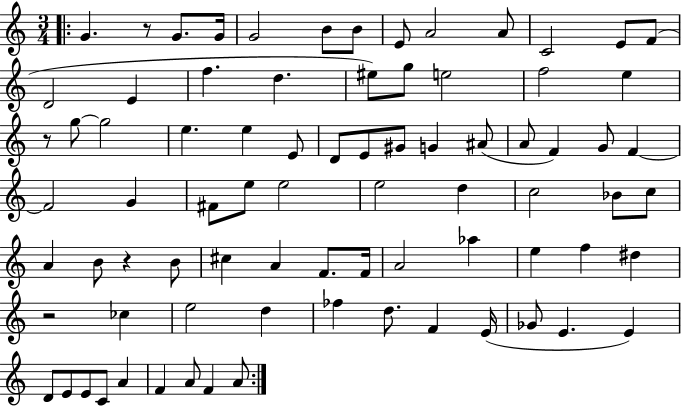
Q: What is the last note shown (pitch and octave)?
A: A4